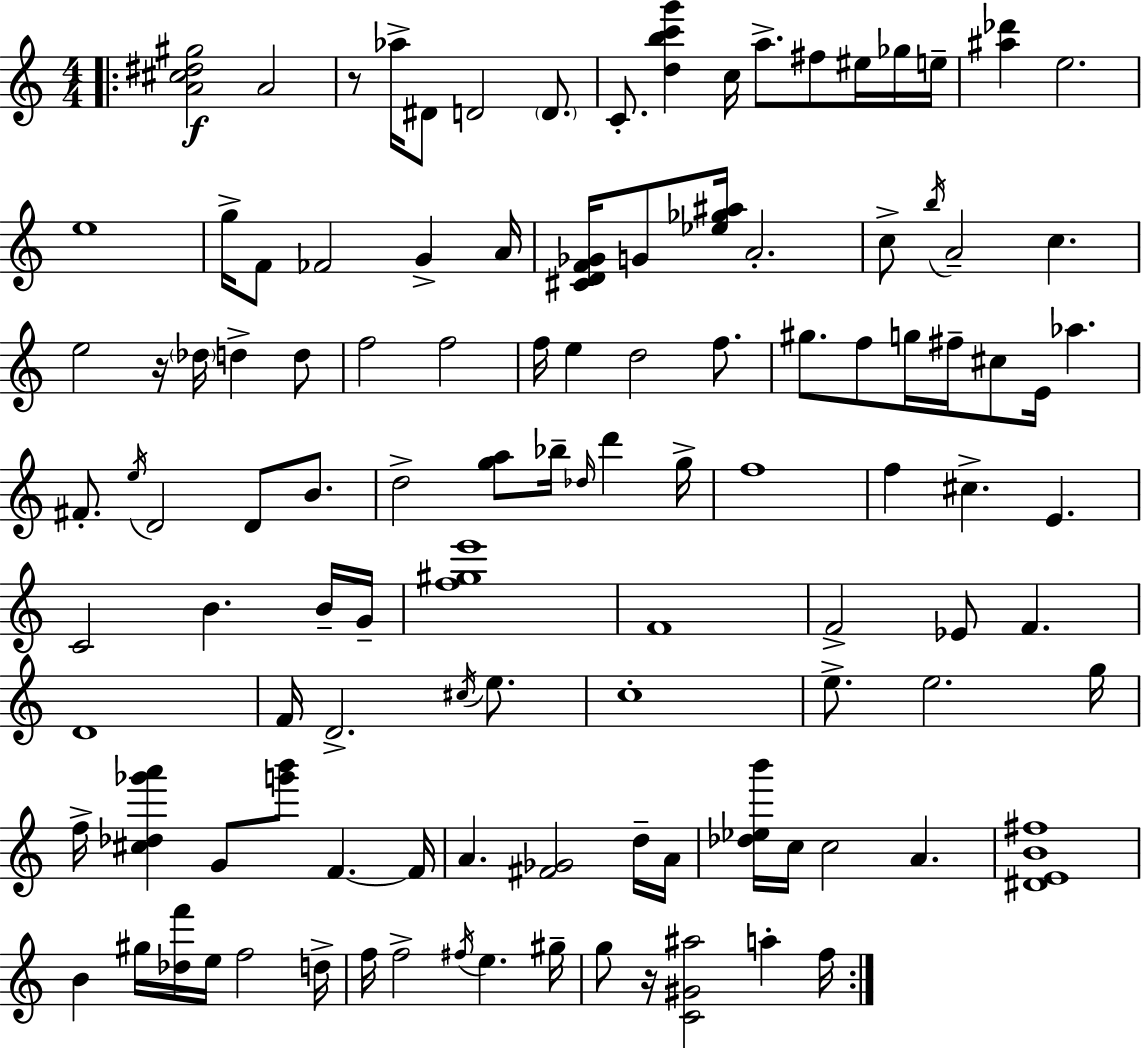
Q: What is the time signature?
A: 4/4